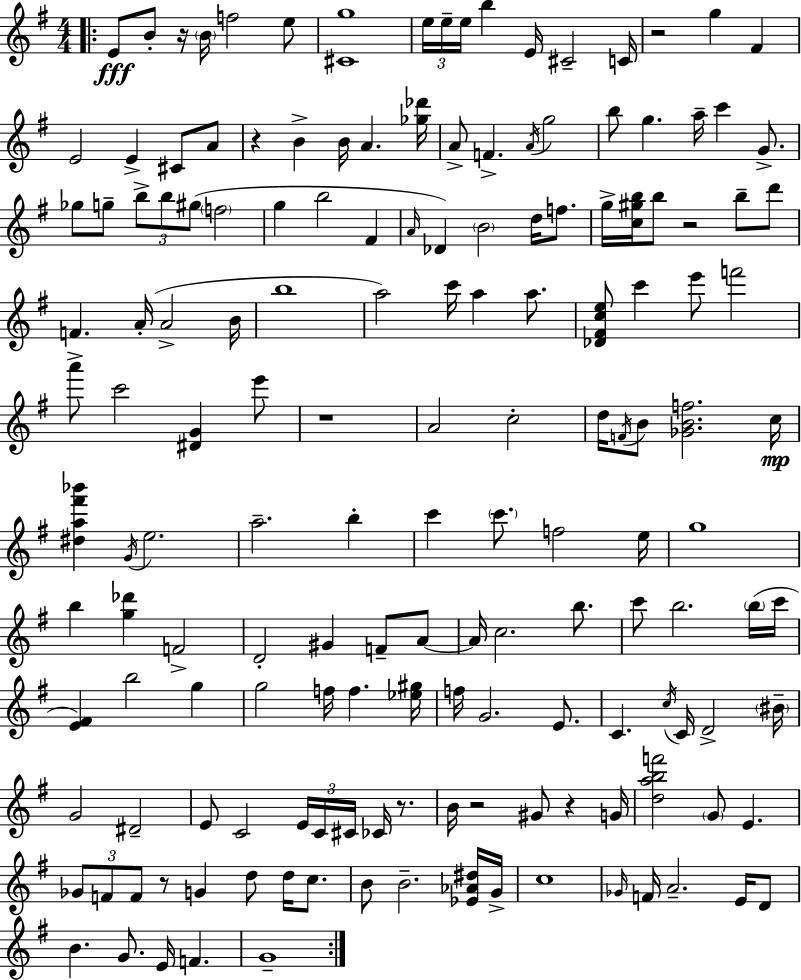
X:1
T:
M:4/4
L:1/8
K:G
|: !fff!E .B z/2 B/2 =f4 e | [^Cg]8 | (3e/2 !tenuto!e/2 e/2 b2 E/2 !tenuto!^C4 =C/2 | z4 g2 F2 |
E4 !accent!E2 ^C A | z2 !accent!B2 B/2 A3 [_g_d']/2 | !accent!A !accent!=F3 {/A/2} g4 | b g3 !tenuto!a/2 c'2 !accent!G3/2 |
_g !tenuto!=g (3!accent!b b (^g =f4 | g2 b4 F2 | {A/2} _D2) B4 =d/2 =f3/2 | !accent!g/2 [c^gb]/2 b z4 !tenuto!b d' |
=F3 (.A/2 !accent!A4 B/2 | b8 | a4) c'/2 a2 a3/2 | [_DFce] c'2 e' =f'4 |
!accent!a' c'4 [^DG]2 e' | z8 | A4 .c4 | d/2 {/=F/2} B [_GB=f]6 !mp!c/2 |
[^daf'_b']2 {/G/2} e6 | !tenuto!a6 .b2 | c'2 c'3/2 =f4 e/2 | g8 |
b2 [g_d']2 !accent!=F4 | .D4 ^G2 !tenuto!=F A- | A/2 c6 b3/2 | c' b6 (b/2 c'/2 |
[EF]2) b4 g2 | g4 =f/2 =f3 [_e^g]/2 | =f/2 G6 E3/2 | C3 {/c/2} C/2 !accent!D4 !tenuto!^B/2 |
G4 !tenuto!^D4 | E C4 (3E/2 C/2 ^C/2 _C/2 z3/2 | B/2 z4 ^G z2 =G/2 | [dab=f']4 G E3 |
(3_G =F =F z =G2 d d/2 c3/2 | B !tenuto!B6 [_E_A^d]/2 !accent!G/2 | c8 | {_G/2} =F/2 !tenuto!A6 E/2 D |
B3 G3/2 E/2 =F3 | !tenuto!G8 :|